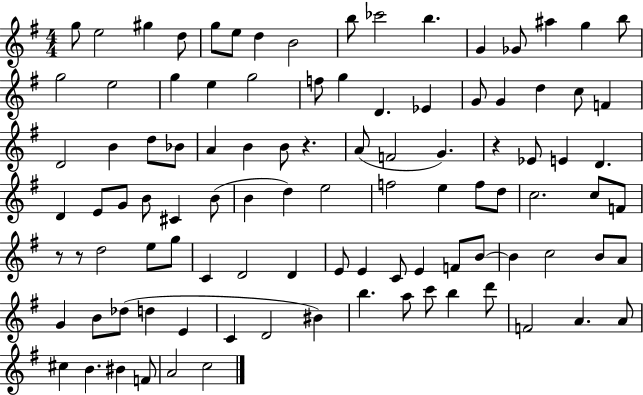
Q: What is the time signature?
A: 4/4